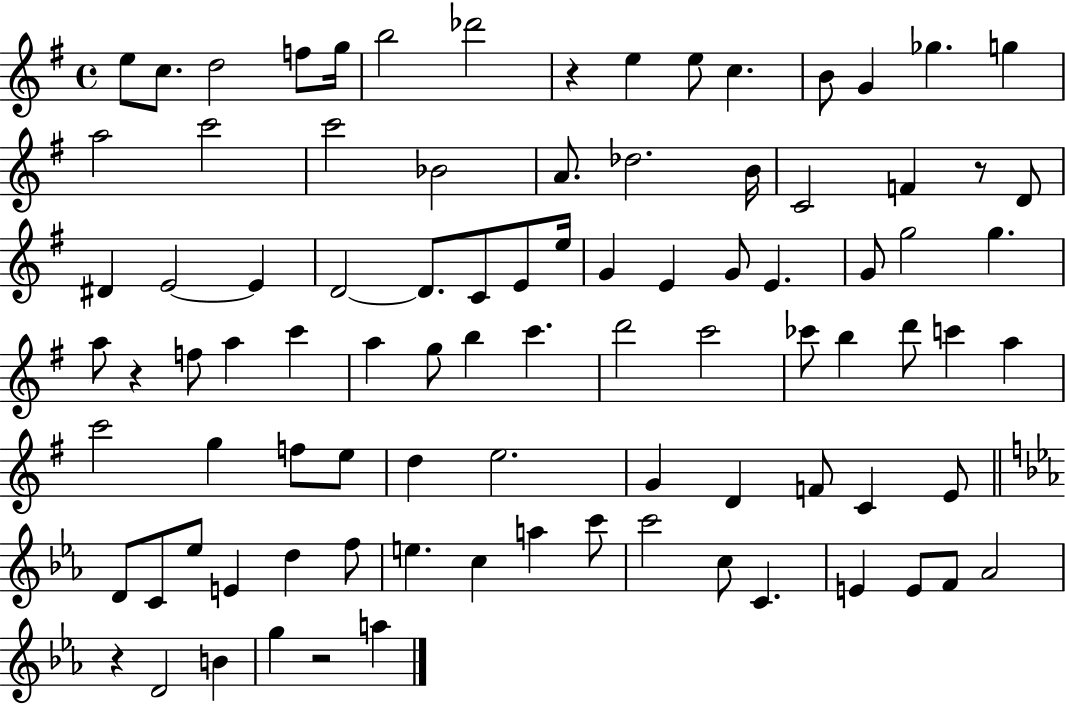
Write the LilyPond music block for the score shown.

{
  \clef treble
  \time 4/4
  \defaultTimeSignature
  \key g \major
  e''8 c''8. d''2 f''8 g''16 | b''2 des'''2 | r4 e''4 e''8 c''4. | b'8 g'4 ges''4. g''4 | \break a''2 c'''2 | c'''2 bes'2 | a'8. des''2. b'16 | c'2 f'4 r8 d'8 | \break dis'4 e'2~ e'4 | d'2~ d'8. c'8 e'8 e''16 | g'4 e'4 g'8 e'4. | g'8 g''2 g''4. | \break a''8 r4 f''8 a''4 c'''4 | a''4 g''8 b''4 c'''4. | d'''2 c'''2 | ces'''8 b''4 d'''8 c'''4 a''4 | \break c'''2 g''4 f''8 e''8 | d''4 e''2. | g'4 d'4 f'8 c'4 e'8 | \bar "||" \break \key c \minor d'8 c'8 ees''8 e'4 d''4 f''8 | e''4. c''4 a''4 c'''8 | c'''2 c''8 c'4. | e'4 e'8 f'8 aes'2 | \break r4 d'2 b'4 | g''4 r2 a''4 | \bar "|."
}